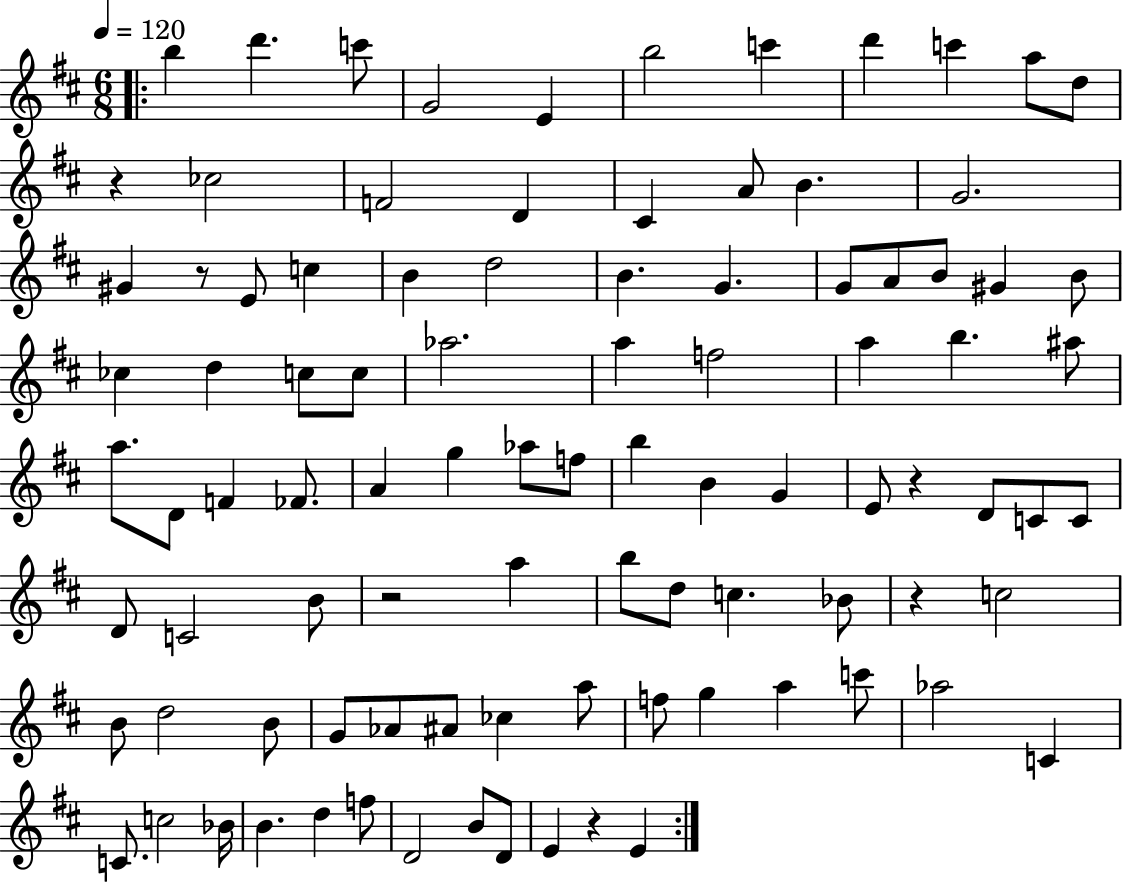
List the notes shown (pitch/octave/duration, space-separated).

B5/q D6/q. C6/e G4/h E4/q B5/h C6/q D6/q C6/q A5/e D5/e R/q Cb5/h F4/h D4/q C#4/q A4/e B4/q. G4/h. G#4/q R/e E4/e C5/q B4/q D5/h B4/q. G4/q. G4/e A4/e B4/e G#4/q B4/e Cb5/q D5/q C5/e C5/e Ab5/h. A5/q F5/h A5/q B5/q. A#5/e A5/e. D4/e F4/q Fb4/e. A4/q G5/q Ab5/e F5/e B5/q B4/q G4/q E4/e R/q D4/e C4/e C4/e D4/e C4/h B4/e R/h A5/q B5/e D5/e C5/q. Bb4/e R/q C5/h B4/e D5/h B4/e G4/e Ab4/e A#4/e Cb5/q A5/e F5/e G5/q A5/q C6/e Ab5/h C4/q C4/e. C5/h Bb4/s B4/q. D5/q F5/e D4/h B4/e D4/e E4/q R/q E4/q